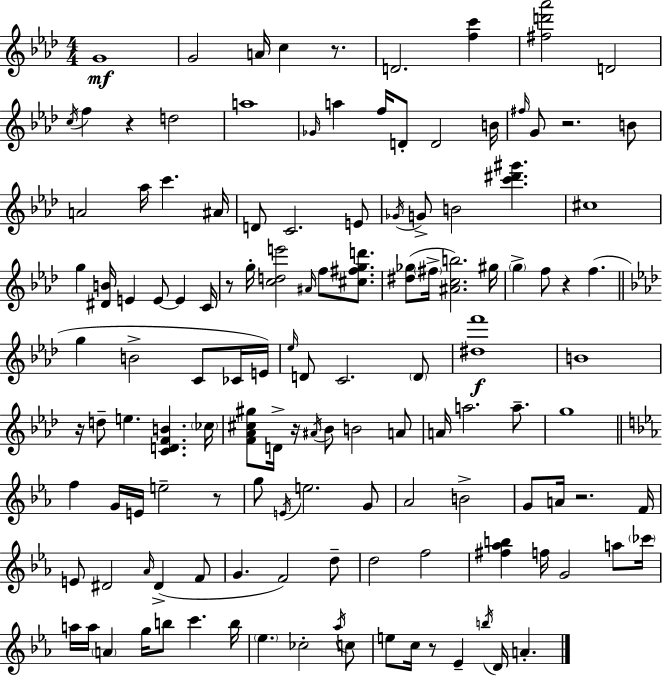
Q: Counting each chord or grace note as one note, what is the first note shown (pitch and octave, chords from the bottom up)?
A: G4